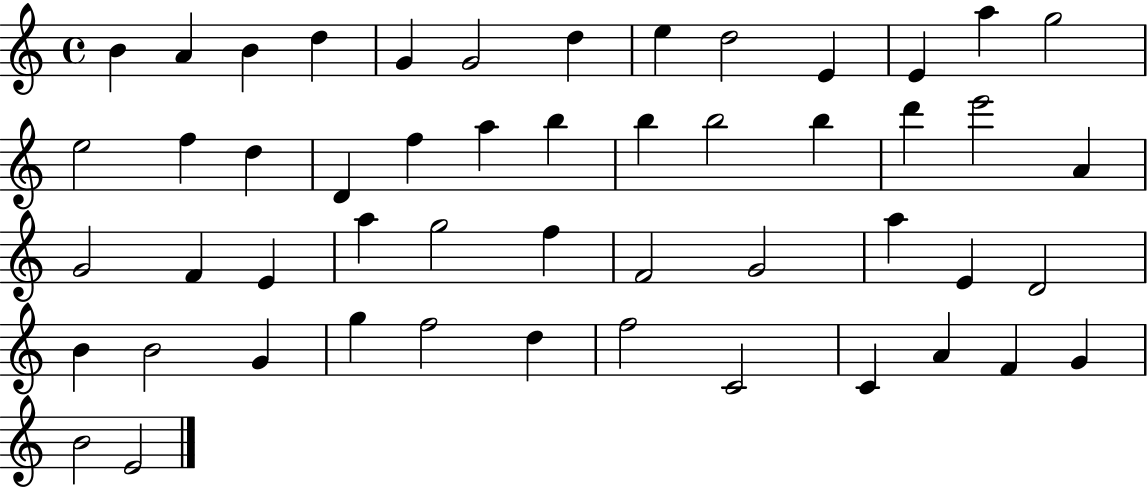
B4/q A4/q B4/q D5/q G4/q G4/h D5/q E5/q D5/h E4/q E4/q A5/q G5/h E5/h F5/q D5/q D4/q F5/q A5/q B5/q B5/q B5/h B5/q D6/q E6/h A4/q G4/h F4/q E4/q A5/q G5/h F5/q F4/h G4/h A5/q E4/q D4/h B4/q B4/h G4/q G5/q F5/h D5/q F5/h C4/h C4/q A4/q F4/q G4/q B4/h E4/h